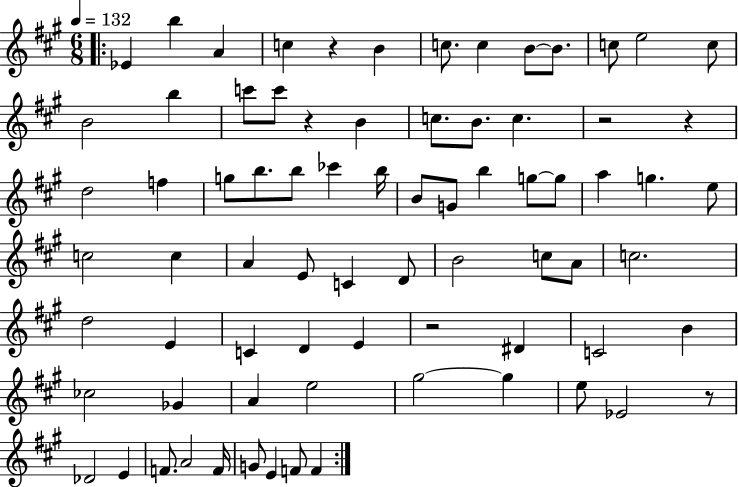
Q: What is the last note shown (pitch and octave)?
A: F4